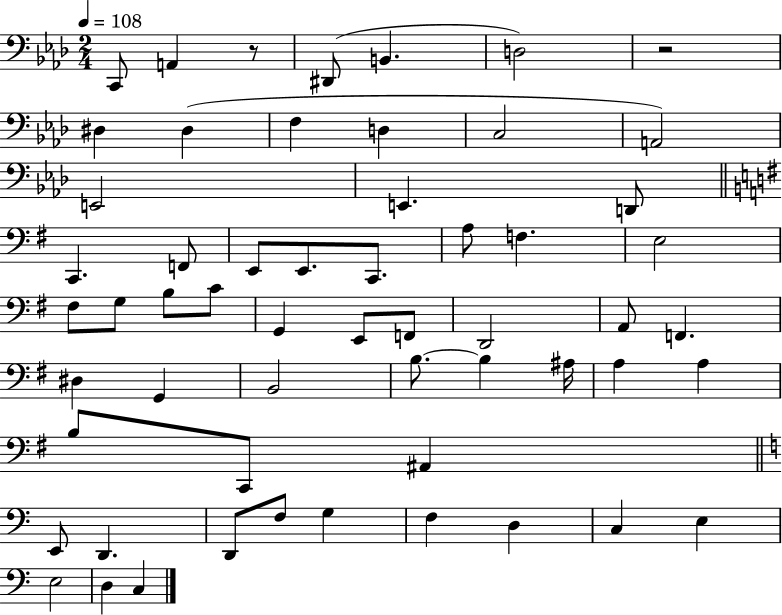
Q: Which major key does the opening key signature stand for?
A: Ab major